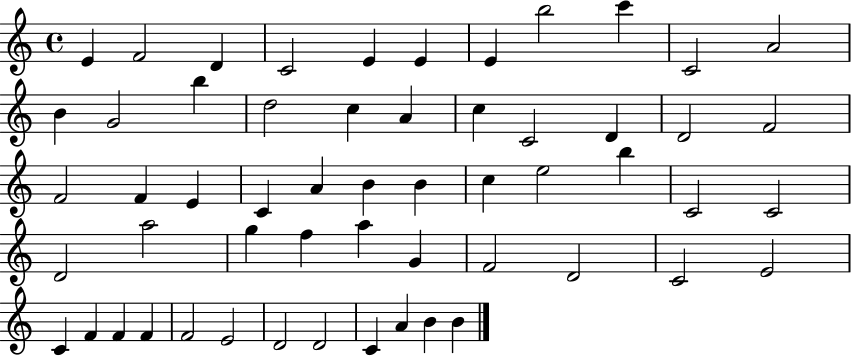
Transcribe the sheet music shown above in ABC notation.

X:1
T:
M:C
L:1/8
K:C
E2 F4 D2 | C4 E2 E2 | E2 b4 c'2 | C4 A4 |
B2 G4 b2 | d4 c2 A2 | c2 C4 D2 | D4 F4 |
F4 F2 E2 | C2 A2 B2 B2 | c2 e4 b2 | C4 C4 |
D4 a4 | g2 f2 a2 G2 | F4 D4 | C4 E4 |
C2 F2 F2 F2 | F4 E4 | D4 D4 | C2 A2 B2 B2 |]